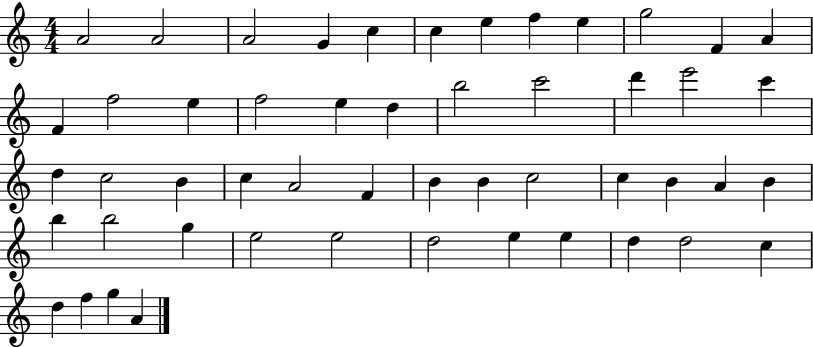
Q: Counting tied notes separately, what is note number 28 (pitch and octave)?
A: A4